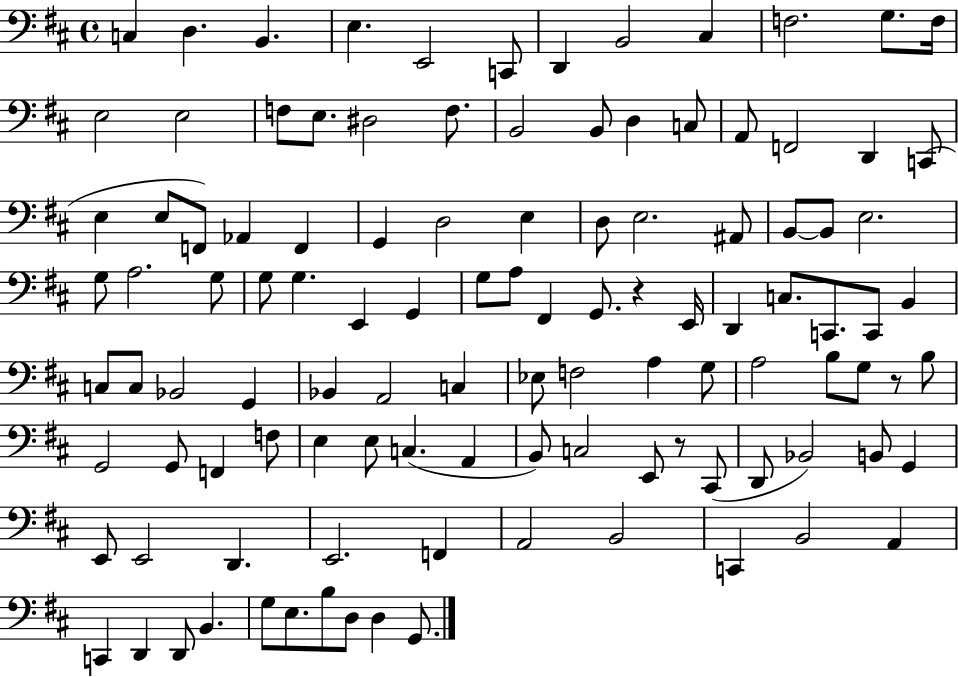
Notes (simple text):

C3/q D3/q. B2/q. E3/q. E2/h C2/e D2/q B2/h C#3/q F3/h. G3/e. F3/s E3/h E3/h F3/e E3/e. D#3/h F3/e. B2/h B2/e D3/q C3/e A2/e F2/h D2/q C2/e E3/q E3/e F2/e Ab2/q F2/q G2/q D3/h E3/q D3/e E3/h. A#2/e B2/e B2/e E3/h. G3/e A3/h. G3/e G3/e G3/q. E2/q G2/q G3/e A3/e F#2/q G2/e. R/q E2/s D2/q C3/e. C2/e. C2/e B2/q C3/e C3/e Bb2/h G2/q Bb2/q A2/h C3/q Eb3/e F3/h A3/q G3/e A3/h B3/e G3/e R/e B3/e G2/h G2/e F2/q F3/e E3/q E3/e C3/q. A2/q B2/e C3/h E2/e R/e C#2/e D2/e Bb2/h B2/e G2/q E2/e E2/h D2/q. E2/h. F2/q A2/h B2/h C2/q B2/h A2/q C2/q D2/q D2/e B2/q. G3/e E3/e. B3/e D3/e D3/q G2/e.